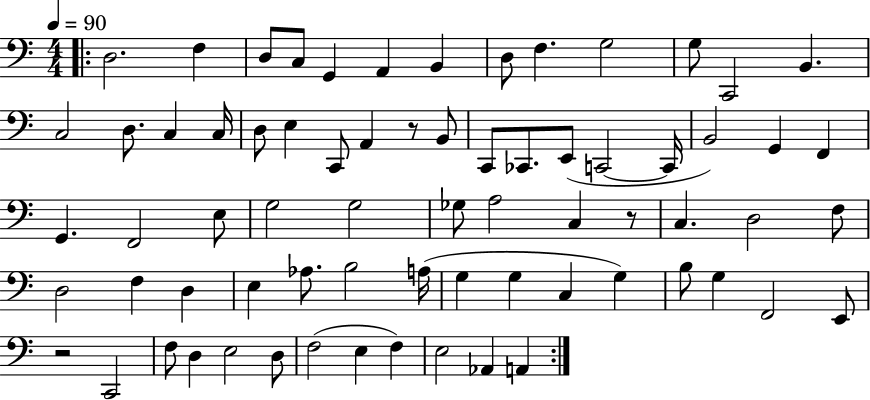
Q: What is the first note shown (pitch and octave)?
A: D3